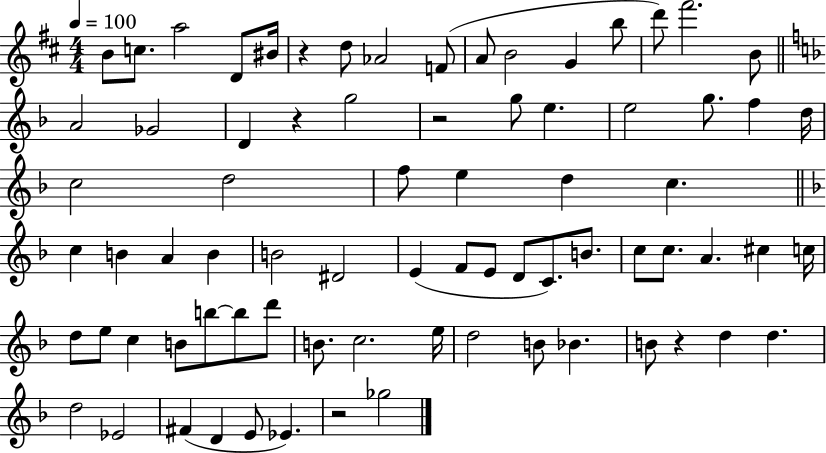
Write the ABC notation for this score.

X:1
T:
M:4/4
L:1/8
Q:1/4=100
K:D
B =c3/2 a4 D ^B/2 | z2 d _A4 (=F | A B4 G2 b | d') f'6 B ||
K:F
A4 _G4 | D2 z2 g4 | z4 g e3 | e4 g3/2 f2 d/2 |
c4 d4 | f e2 d2 c3 ||
K:F
c2 =B2 A2 =B2 | =B4 ^D4 | (E2 F E D C3/2) =B3/2 | c c3/2 A3 ^c2 =c/2 |
d e c2 =B =b- =b d' | =B3/2 c6 e/2 | d4 =B _B3 | =B z2 d2 d3 |
d4 _E4 | (^F2 D2 E _E3) | z4 _g4 |]